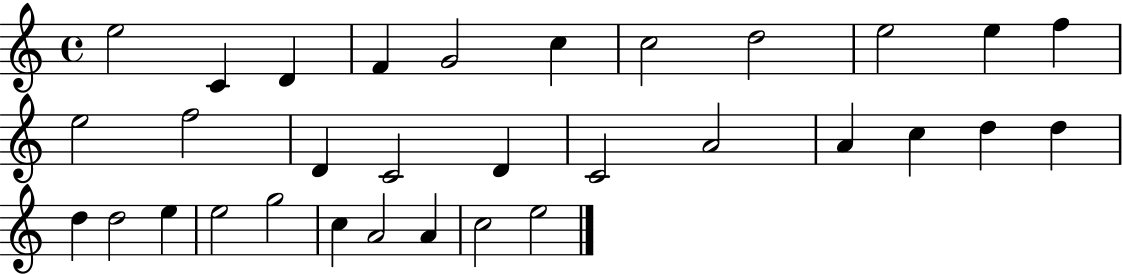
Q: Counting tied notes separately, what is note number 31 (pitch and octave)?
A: C5